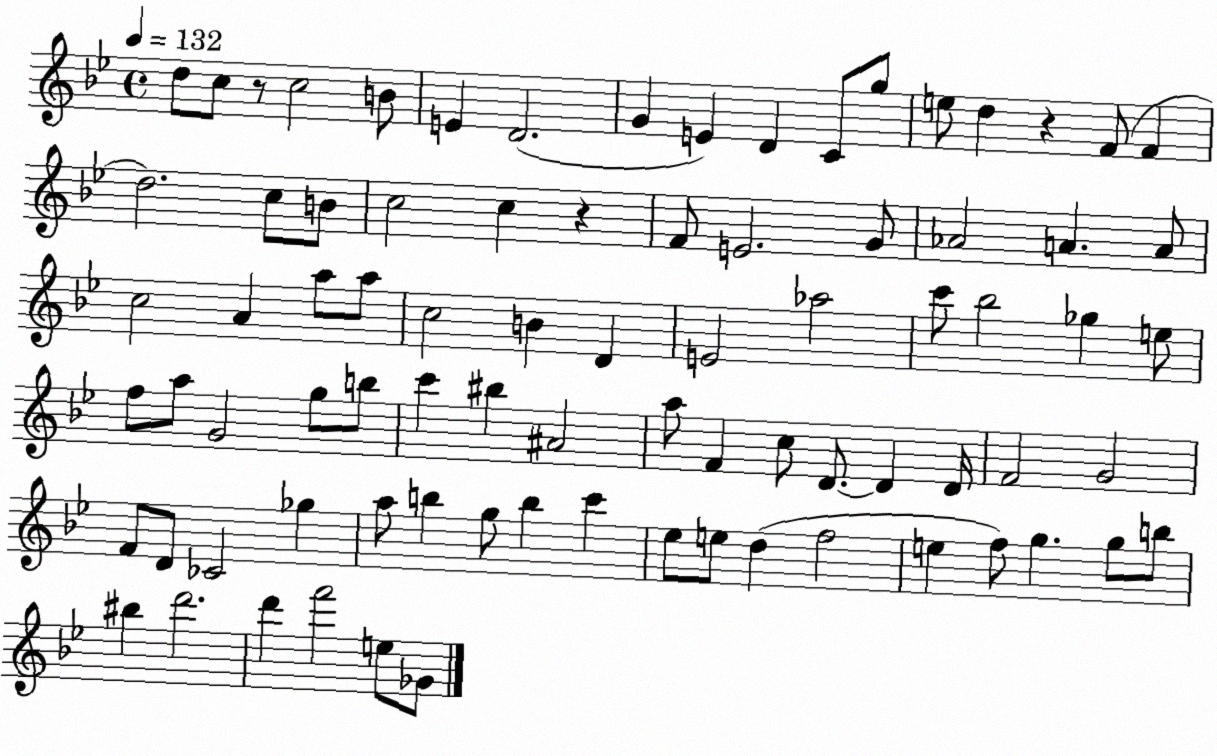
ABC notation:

X:1
T:
M:C
L:1/8
Q:1/4=132
K:Bb
d c z c4 =B | =E2 (D6 | G2 =E2) D2 C g | =e d2 z2 (F F2 |
d6) c =B | c4 c2 z2 | F =E6 G | _A4 =A3 =A |
c4 A2 a a | c4 =B2 D2 | =E4 _a4 | c' b4 _g2 =e |
f a G4 g =b | c'2 ^b2 ^A4 | a F2 c D3/2- D2 D/2 | F4 G4 |
F D _C4 _g2 | a =b2 g =b2 c'2 | e =e (d2 f4 | =e2 f) g3 g =b |
^b2 d'6 | d'2 f'4 =e _G |]